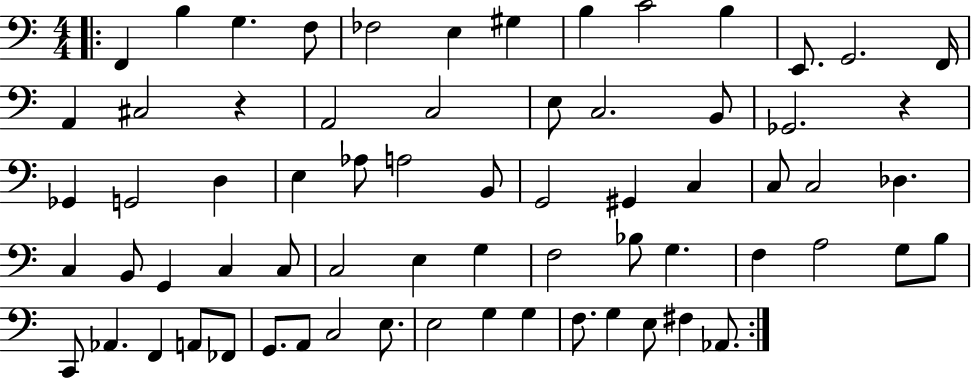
F2/q B3/q G3/q. F3/e Fb3/h E3/q G#3/q B3/q C4/h B3/q E2/e. G2/h. F2/s A2/q C#3/h R/q A2/h C3/h E3/e C3/h. B2/e Gb2/h. R/q Gb2/q G2/h D3/q E3/q Ab3/e A3/h B2/e G2/h G#2/q C3/q C3/e C3/h Db3/q. C3/q B2/e G2/q C3/q C3/e C3/h E3/q G3/q F3/h Bb3/e G3/q. F3/q A3/h G3/e B3/e C2/e Ab2/q. F2/q A2/e Fb2/e G2/e. A2/e C3/h E3/e. E3/h G3/q G3/q F3/e. G3/q E3/e F#3/q Ab2/e.